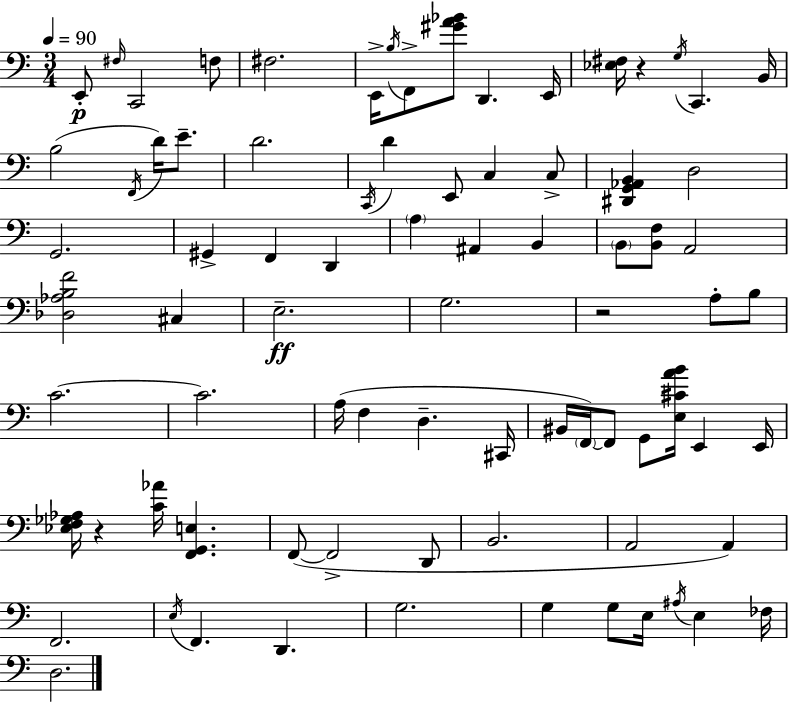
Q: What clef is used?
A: bass